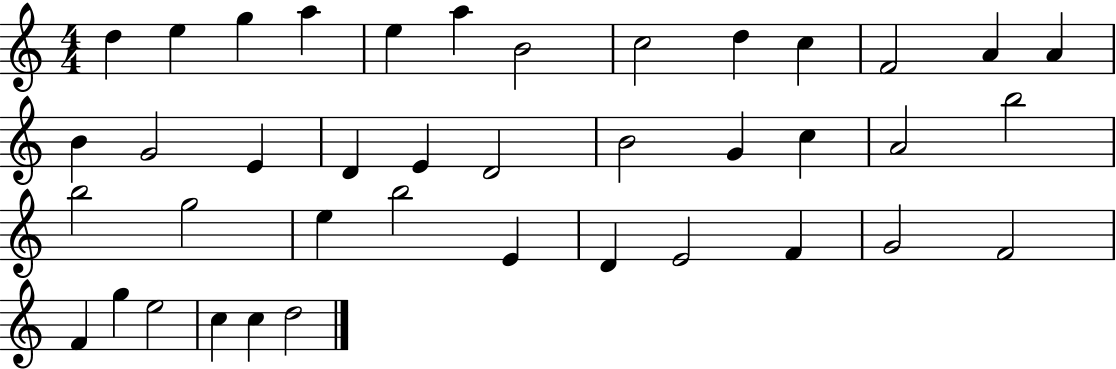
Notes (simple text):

D5/q E5/q G5/q A5/q E5/q A5/q B4/h C5/h D5/q C5/q F4/h A4/q A4/q B4/q G4/h E4/q D4/q E4/q D4/h B4/h G4/q C5/q A4/h B5/h B5/h G5/h E5/q B5/h E4/q D4/q E4/h F4/q G4/h F4/h F4/q G5/q E5/h C5/q C5/q D5/h